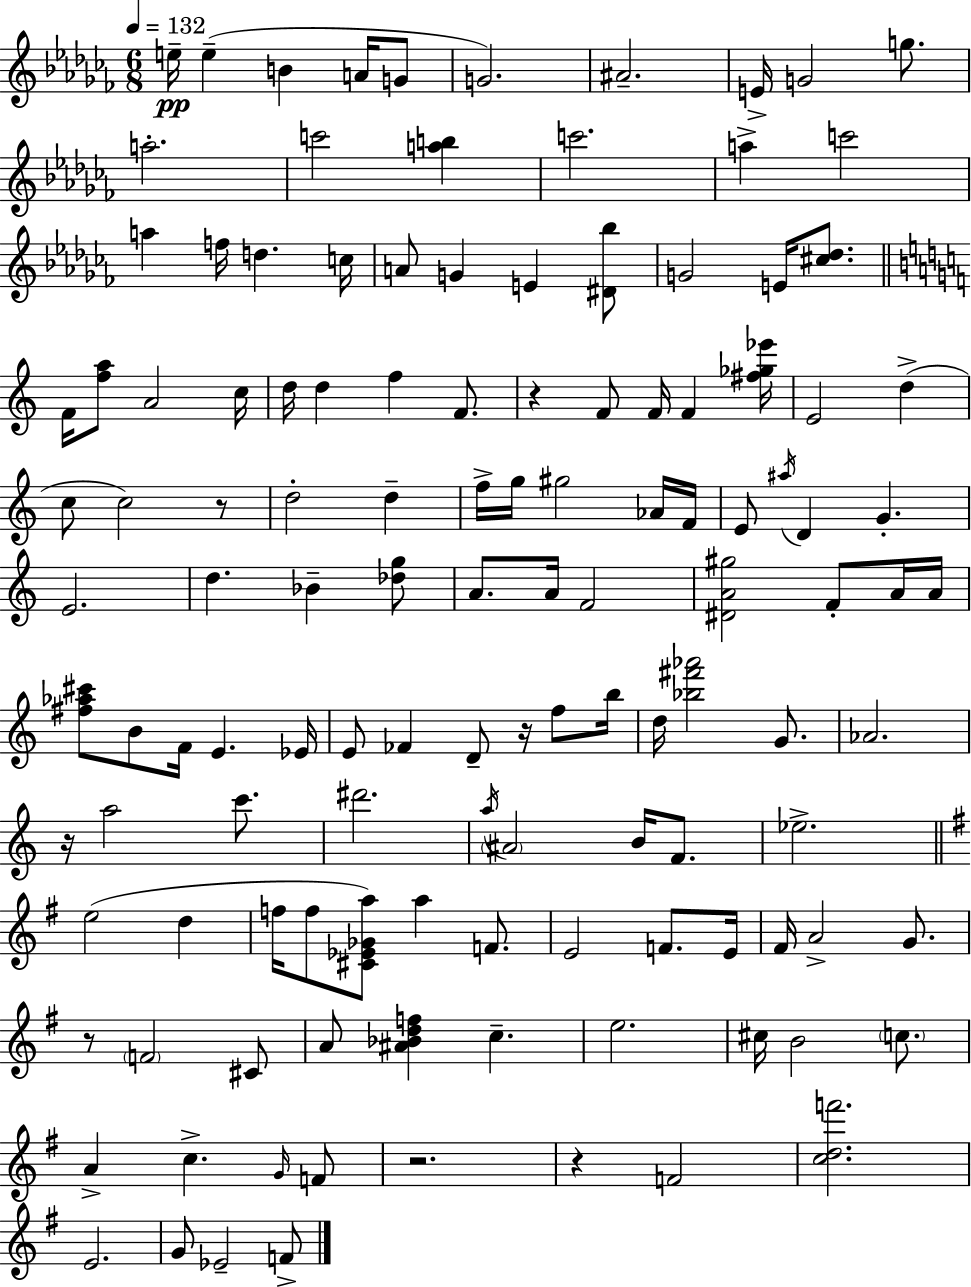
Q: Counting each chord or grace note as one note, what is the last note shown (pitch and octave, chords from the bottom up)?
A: F4